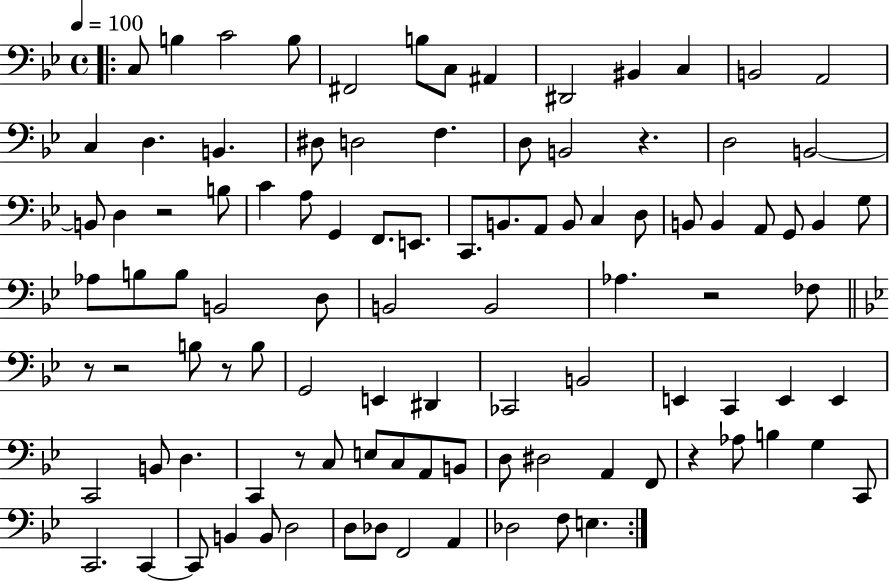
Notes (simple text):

C3/e B3/q C4/h B3/e F#2/h B3/e C3/e A#2/q D#2/h B#2/q C3/q B2/h A2/h C3/q D3/q. B2/q. D#3/e D3/h F3/q. D3/e B2/h R/q. D3/h B2/h B2/e D3/q R/h B3/e C4/q A3/e G2/q F2/e. E2/e. C2/e. B2/e. A2/e B2/e C3/q D3/e B2/e B2/q A2/e G2/e B2/q G3/e Ab3/e B3/e B3/e B2/h D3/e B2/h B2/h Ab3/q. R/h Fb3/e R/e R/h B3/e R/e B3/e G2/h E2/q D#2/q Cb2/h B2/h E2/q C2/q E2/q E2/q C2/h B2/e D3/q. C2/q R/e C3/e E3/e C3/e A2/e B2/e D3/e D#3/h A2/q F2/e R/q Ab3/e B3/q G3/q C2/e C2/h. C2/q C2/e B2/q B2/e D3/h D3/e Db3/e F2/h A2/q Db3/h F3/e E3/q.